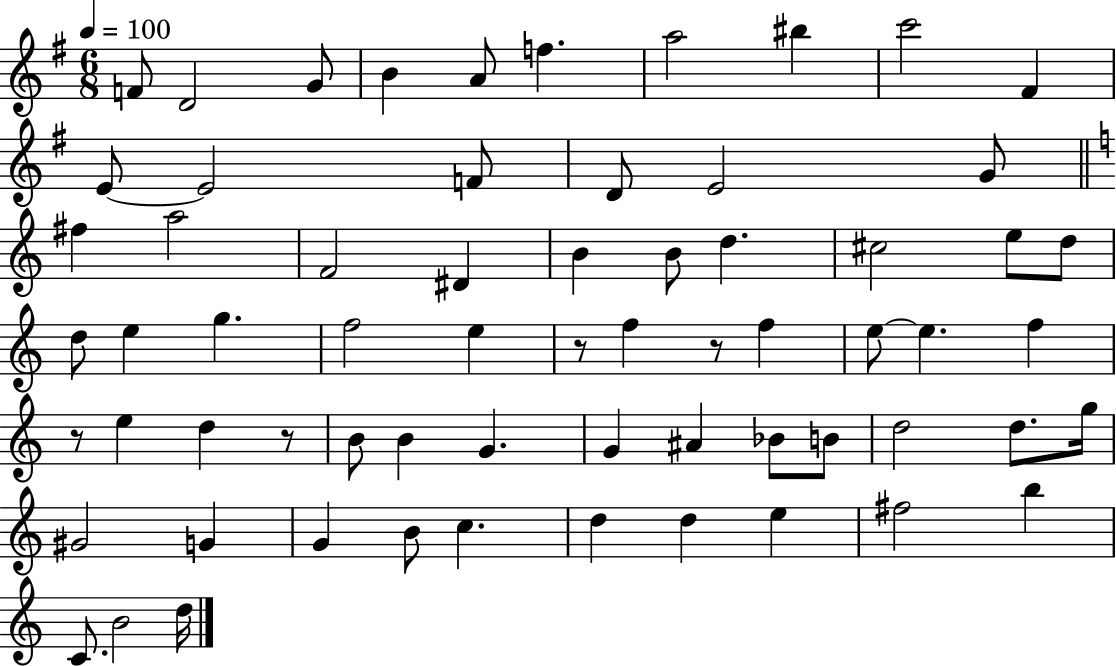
{
  \clef treble
  \numericTimeSignature
  \time 6/8
  \key g \major
  \tempo 4 = 100
  f'8 d'2 g'8 | b'4 a'8 f''4. | a''2 bis''4 | c'''2 fis'4 | \break e'8~ e'2 f'8 | d'8 e'2 g'8 | \bar "||" \break \key c \major fis''4 a''2 | f'2 dis'4 | b'4 b'8 d''4. | cis''2 e''8 d''8 | \break d''8 e''4 g''4. | f''2 e''4 | r8 f''4 r8 f''4 | e''8~ e''4. f''4 | \break r8 e''4 d''4 r8 | b'8 b'4 g'4. | g'4 ais'4 bes'8 b'8 | d''2 d''8. g''16 | \break gis'2 g'4 | g'4 b'8 c''4. | d''4 d''4 e''4 | fis''2 b''4 | \break c'8. b'2 d''16 | \bar "|."
}